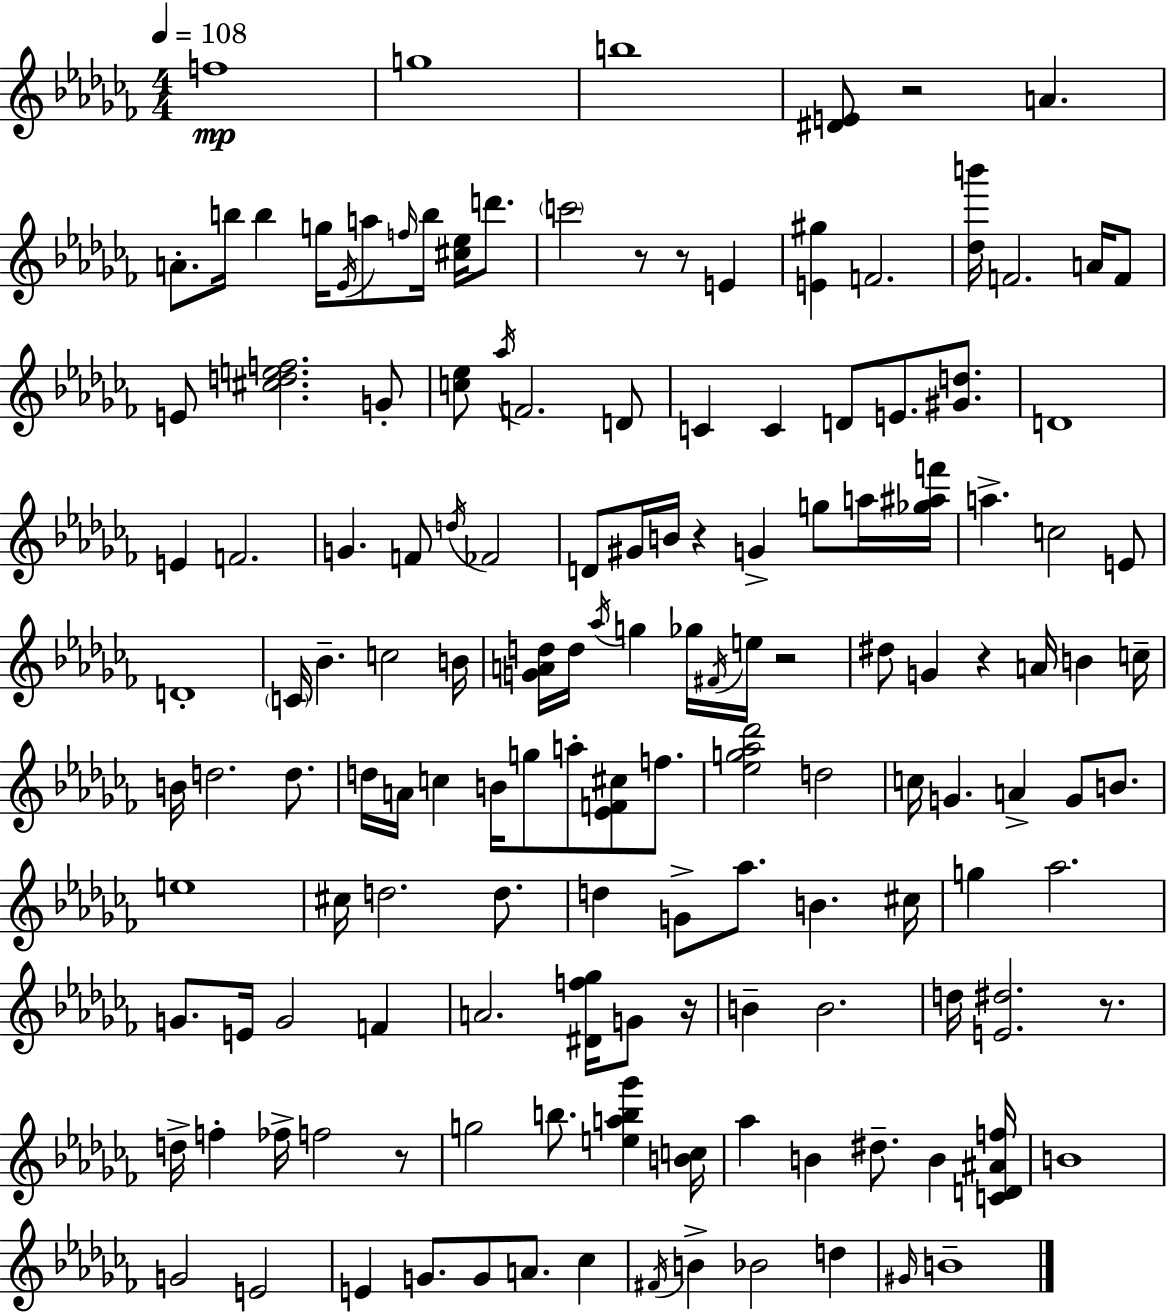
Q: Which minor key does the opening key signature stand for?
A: Ab minor